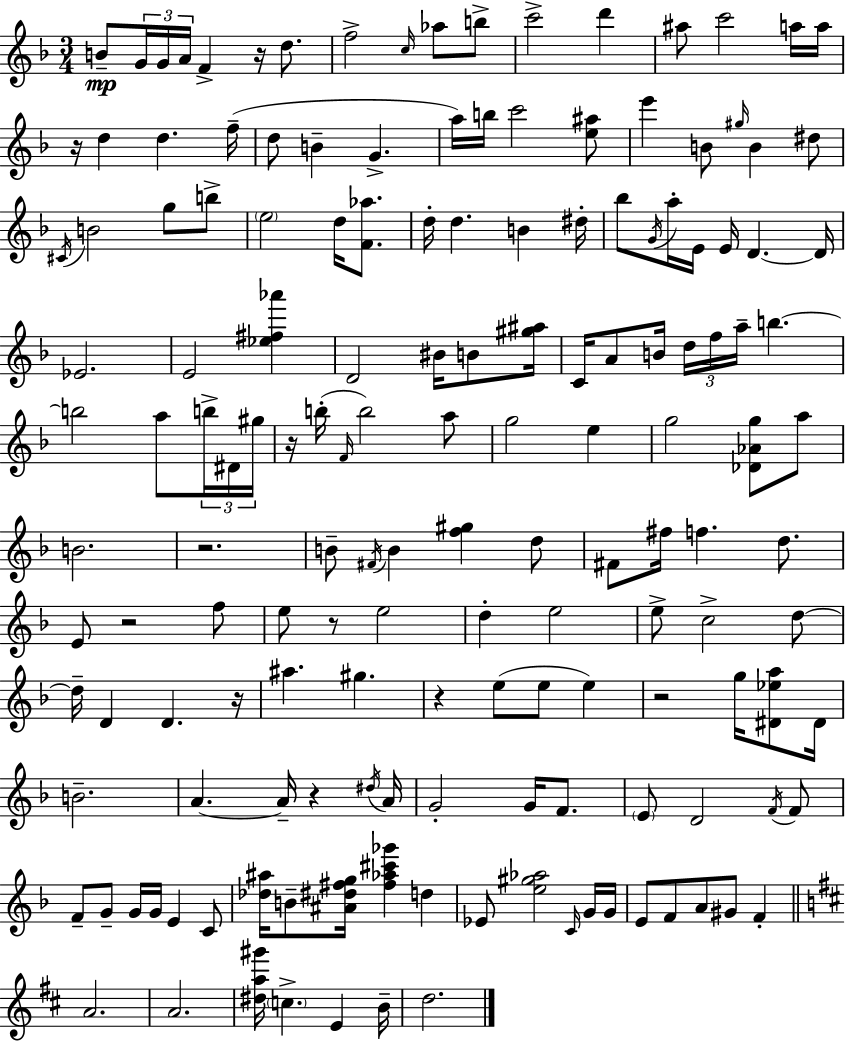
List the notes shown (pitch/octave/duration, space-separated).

B4/e 3(G4/s G4/s A4/s) F4/q R/s D5/e. F5/h {C5/s} Ab5/e B5/e C6/h D6/q A#5/e C6/h A5/s A5/s R/s D5/q D5/q. F5/s D5/e B4/q G4/q. A5/s B5/s C6/h [E5,A#5]/e E6/q B4/e {G#5/s} B4/q D#5/e {C#4/s} B4/h G5/e B5/e E5/h D5/s [F4,Ab5]/e. D5/s D5/q. B4/q D#5/s Bb5/e {G4/s} A5/s E4/s E4/s D4/q. D4/s Eb4/h. E4/h [Eb5,F#5,Ab6]/q D4/h B#4/s B4/e [G#5,A#5]/s C4/s A4/e B4/s 3(D5/s F5/s A5/s) B5/q. B5/h A5/e 3(B5/s D#4/s G#5/s) R/s B5/s {F4/s} B5/h A5/e G5/h E5/q G5/h [Db4,Ab4,G5]/e A5/e B4/h. R/h. B4/e {F#4/s} B4/q [F5,G#5]/q D5/e F#4/e F#5/s F5/q. D5/e. E4/e R/h F5/e E5/e R/e E5/h D5/q E5/h E5/e C5/h D5/e D5/s D4/q D4/q. R/s A#5/q. G#5/q. R/q E5/e E5/e E5/q R/h G5/s [D#4,Eb5,A5]/e D#4/s B4/h. A4/q. A4/s R/q {D#5/s} A4/s G4/h G4/s F4/e. E4/e D4/h {F4/s} F4/e F4/e G4/e G4/s G4/s E4/q C4/e [Db5,A#5]/s B4/e [A#4,D#5,F#5,G5]/s [F#5,Ab5,C#6,Gb6]/q D5/q Eb4/e [E5,G#5,Ab5]/h {C4/s} G4/s G4/s E4/e F4/e A4/e G#4/e F4/q A4/h. A4/h. [D#5,A5,G#6]/s C5/q. E4/q B4/s D5/h.